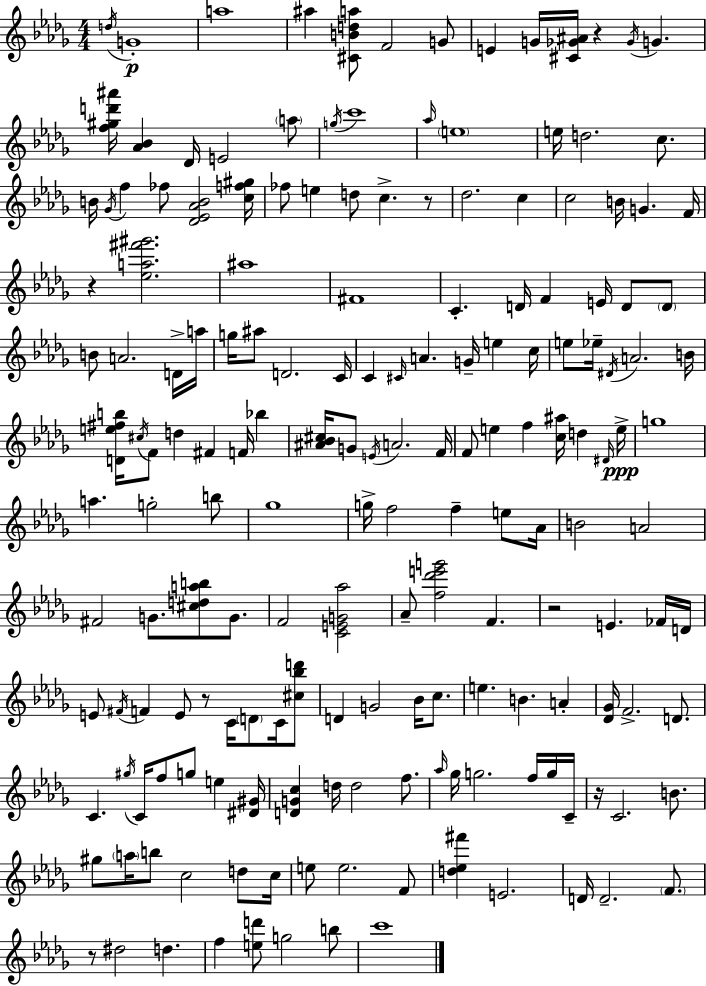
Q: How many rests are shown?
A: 7